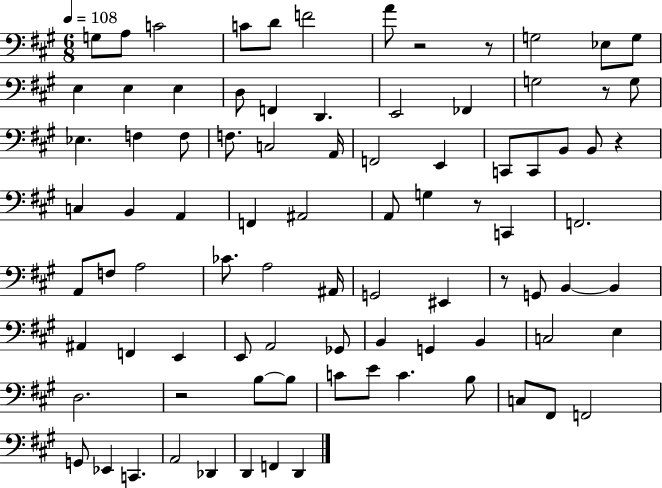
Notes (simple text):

G3/e A3/e C4/h C4/e D4/e F4/h A4/e R/h R/e G3/h Eb3/e G3/e E3/q E3/q E3/q D3/e F2/q D2/q. E2/h Fb2/q G3/h R/e G3/e Eb3/q. F3/q F3/e F3/e. C3/h A2/s F2/h E2/q C2/e C2/e B2/e B2/e R/q C3/q B2/q A2/q F2/q A#2/h A2/e G3/q R/e C2/q F2/h. A2/e F3/e A3/h Cb4/e. A3/h A#2/s G2/h E#2/q R/e G2/e B2/q B2/q A#2/q F2/q E2/q E2/e A2/h Gb2/e B2/q G2/q B2/q C3/h E3/q D3/h. R/h B3/e B3/e C4/e E4/e C4/q. B3/e C3/e F#2/e F2/h G2/e Eb2/q C2/q. A2/h Db2/q D2/q F2/q D2/q